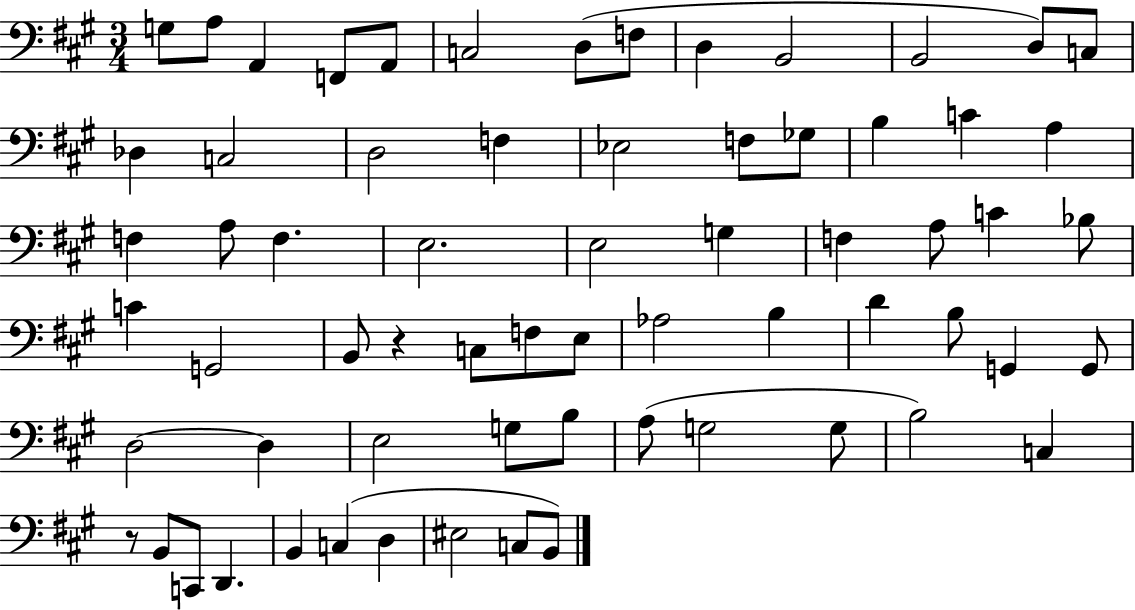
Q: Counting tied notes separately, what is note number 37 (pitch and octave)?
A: C3